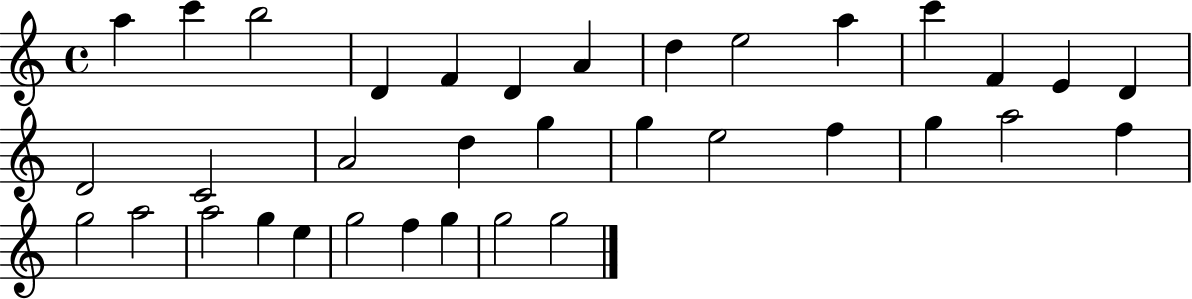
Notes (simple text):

A5/q C6/q B5/h D4/q F4/q D4/q A4/q D5/q E5/h A5/q C6/q F4/q E4/q D4/q D4/h C4/h A4/h D5/q G5/q G5/q E5/h F5/q G5/q A5/h F5/q G5/h A5/h A5/h G5/q E5/q G5/h F5/q G5/q G5/h G5/h